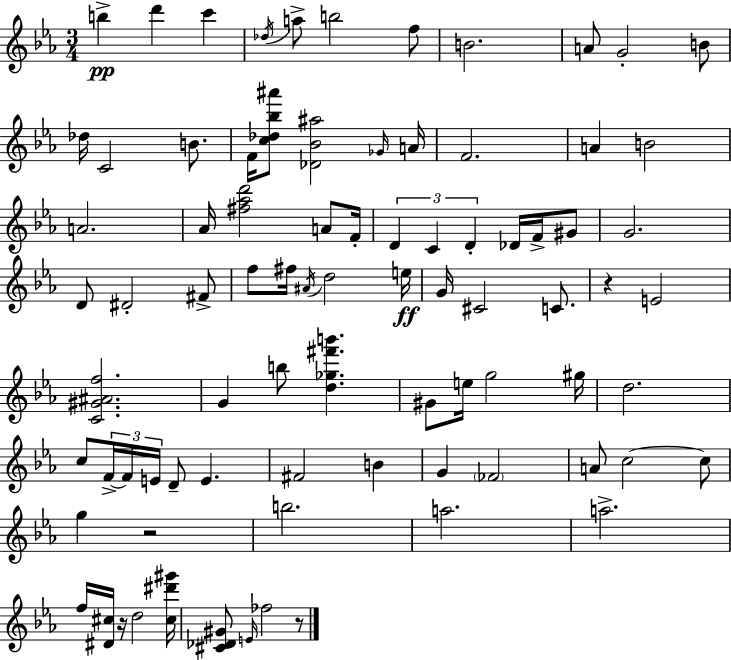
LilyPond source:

{
  \clef treble
  \numericTimeSignature
  \time 3/4
  \key ees \major
  b''4->\pp d'''4 c'''4 | \acciaccatura { des''16 } a''8-> b''2 f''8 | b'2. | a'8 g'2-. b'8 | \break des''16 c'2 b'8. | f'16 <c'' des'' bes'' ais'''>8 <des' bes' ais''>2 \grace { ges'16 } a'16 | f'2. | a'4 b'2 | \break a'2. | aes'16 <fis'' aes'' d'''>2 a'8 f'16-. | \tuplet 3/2 { d'4 c'4 d'4-. } des'16 f'16-> gis'8 | g'2. | \break d'8 dis'2-. fis'8-> | f''8 fis''16 \acciaccatura { ais'16 } d''2 e''16\ff | g'16 cis'2 c'8. | r4 e'2 | \break <c' gis' ais' f''>2. | g'4 b''8 <d'' ges'' fis''' b'''>4. | gis'8 e''16 g''2 gis''16 | d''2. | \break c''8 \tuplet 3/2 { f'16->~ f'16 e'16 } d'8-- e'4. | fis'2 b'4 | g'4 \parenthesize fes'2 | a'8 c''2~ c''8 | \break g''4 r2 | b''2. | a''2. | a''2.-> | \break f''16 <dis' cis''>16 r16 d''2 <cis'' dis''' gis'''>16 | <cis' des' gis'>8 \grace { e'16 } fes''2 r8 | \bar "|."
}